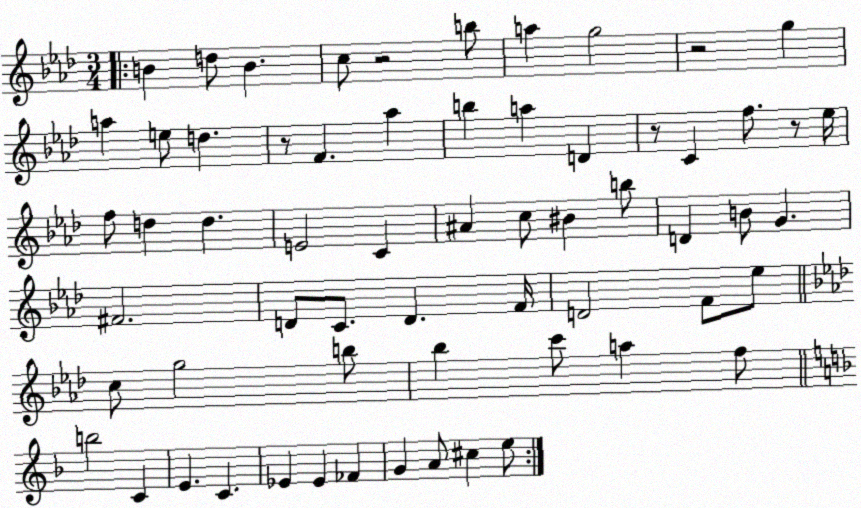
X:1
T:
M:3/4
L:1/8
K:Ab
|: =B2 =d =B3 | c z4 =b | =a2 g4 | z4 g2 |
=a2 =e =d3 | z F3 a2 | =b2 =a2 =D2 | z C2 f3/2 z e/2 |
f =d2 =d3 | =E4 C2 | ^A2 c ^B2 =b | =D2 =B G3 |
^F6 | =D C3/2 =D3 F/2 | =D4 F e ||
K:Ab
c g4 =b | b2 c' =a2 f ||
K:Dm
=b4 C2 | E3 C3 | _E2 _E2 _F2 | G2 A ^c2 e :|